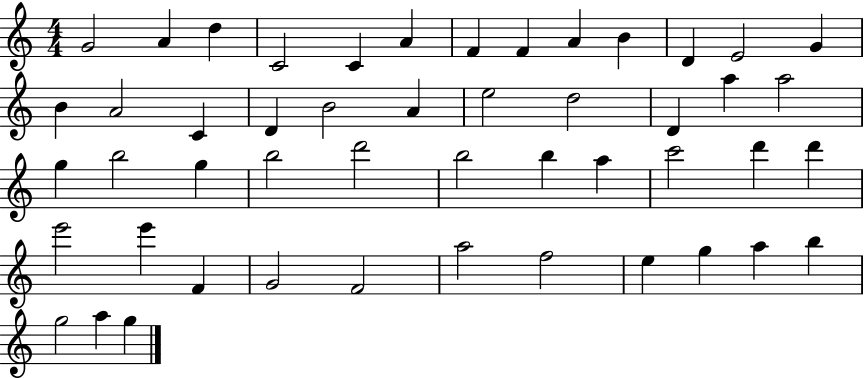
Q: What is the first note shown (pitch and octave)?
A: G4